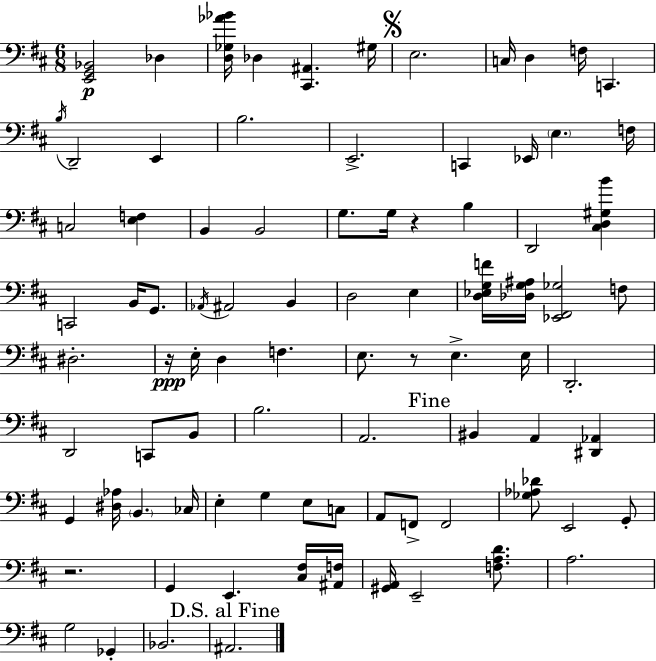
X:1
T:
M:6/8
L:1/8
K:D clef=bass
!p![E,,G,,_B,,]4 _D,2 | [D,_G,_A_B]/2 _D,2 [C,,^A,,]3 ^G,/2 !segno!| E,6 | =C,/2 D,2 =F,/2 =C,,3 |
{/B,/2} !tenuto!D,,4 E,,2 | B,6 | !accent!E,,6 | =C,,2 _E,,/2 =E,3 =F,/2 |
=C,4 [E,=F,]2 | B,,2 B,,4 | G,3/2 G,/2 z2 B,2 | D,,4 [C,D,^G,B]2 |
=C,,4 B,,/2 G,,3/2 | {/_A,,/2} ^A,,4 B,,2 | D,4 E,2 | [D,_E,G,=F]/2 [_D,G,^A,]/2 [_E,,^F,,_G,]4 =F, |
.^D,6 | !ppp!z/2 .E,/2 D,2 =F,3 | E,3/2 z !accent!E,3 E,/2 | .D,,6 |
D,,4 =C,, B,, | B,6 | A,,6 "^Fine"| ^B,,2 A,,2 [^D,,_A,,]2 |
G,,2 [^D,_A,]/2 B,,3 _C,/2 | .E,2 G,2 E, =C, | A,, !accent!=F,, =F,,4 | [_G,_A,_D] E,,4 .=G,, |
z6 | G,,2 E,,3 [C,F,]/2 [^A,,=F,]/2 | [^G,,A,,]/2 !tenuto!E,,4 [=F,A,D]3/2 | A,6 |
G,4 ._G,,2 | _B,,6 | ^A,,6 "^D.S. al Fine"|]